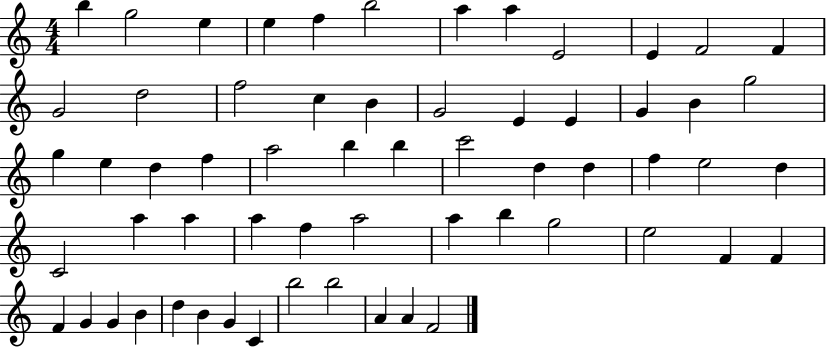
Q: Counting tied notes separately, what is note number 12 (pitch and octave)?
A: F4